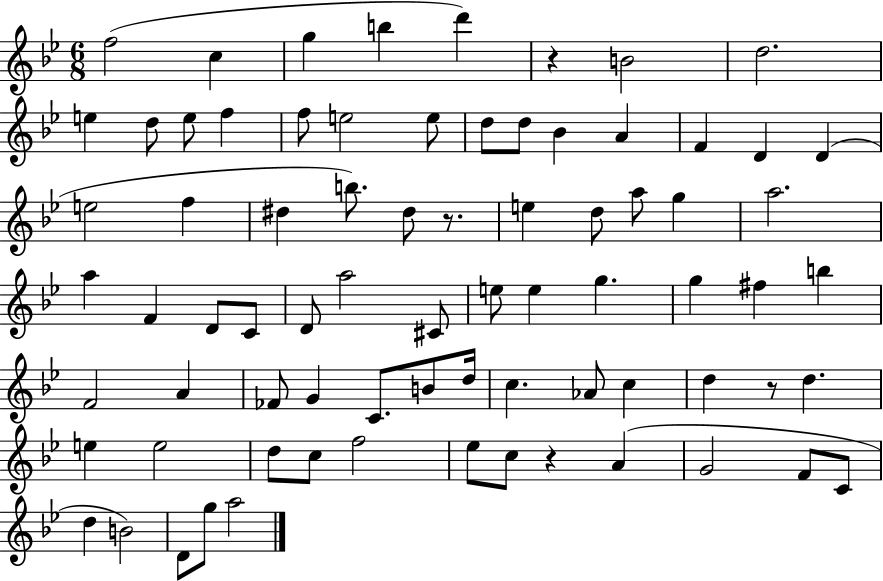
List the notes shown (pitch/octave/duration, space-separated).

F5/h C5/q G5/q B5/q D6/q R/q B4/h D5/h. E5/q D5/e E5/e F5/q F5/e E5/h E5/e D5/e D5/e Bb4/q A4/q F4/q D4/q D4/q E5/h F5/q D#5/q B5/e. D#5/e R/e. E5/q D5/e A5/e G5/q A5/h. A5/q F4/q D4/e C4/e D4/e A5/h C#4/e E5/e E5/q G5/q. G5/q F#5/q B5/q F4/h A4/q Fb4/e G4/q C4/e. B4/e D5/s C5/q. Ab4/e C5/q D5/q R/e D5/q. E5/q E5/h D5/e C5/e F5/h Eb5/e C5/e R/q A4/q G4/h F4/e C4/e D5/q B4/h D4/e G5/e A5/h